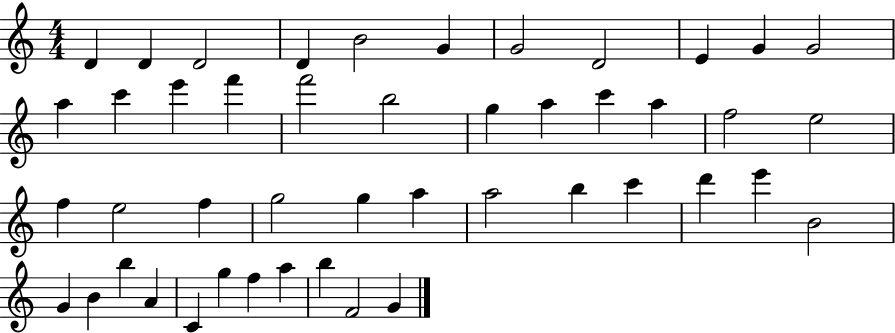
X:1
T:
M:4/4
L:1/8
K:C
D2 D2 D4 | D2 B4 G2 | G4 D4 | E2 G2 G4 |
a2 c'2 e'2 f'2 | f'4 b4 | g2 a2 c'2 a2 | f4 e4 |
f2 e4 f2 | g4 g2 a2 | a4 b2 c'2 | d'2 e'2 B4 |
G2 B2 b2 A2 | C2 g2 f2 a2 | b2 F4 G2 |]